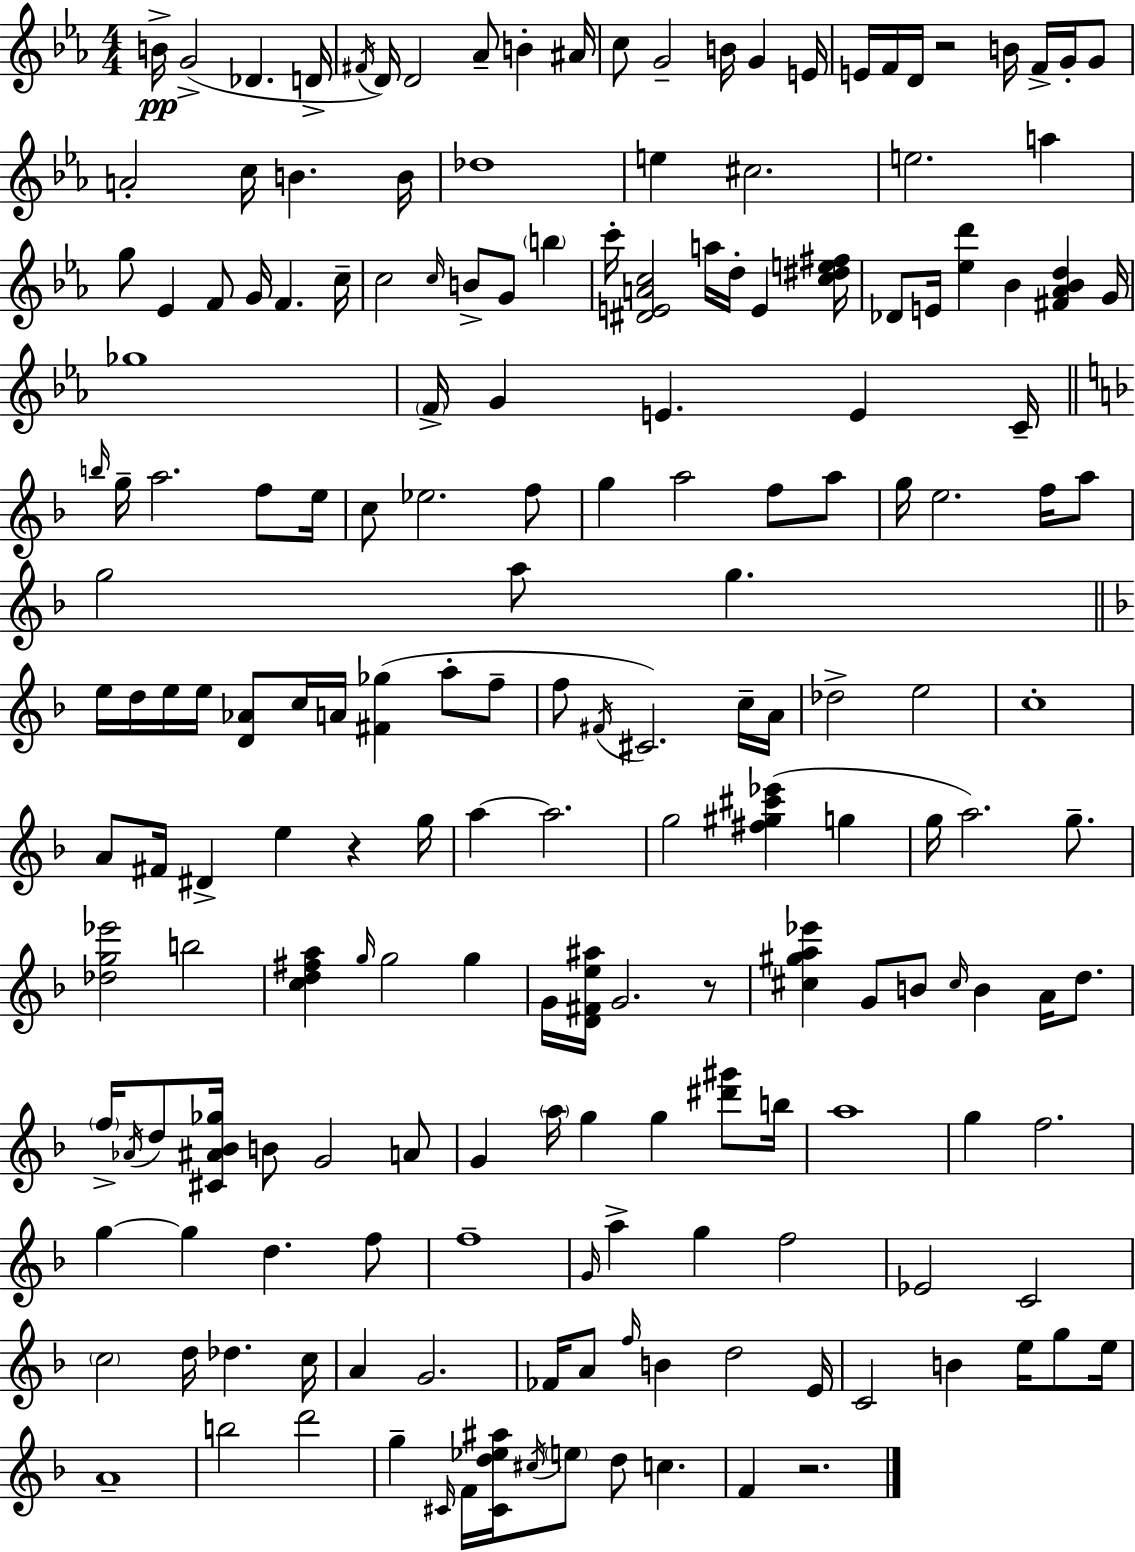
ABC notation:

X:1
T:
M:4/4
L:1/8
K:Eb
!pp!!accent!=B/2 (!accent!G4 _D3 !accent!=D/2 | {/^F/2} D/2) D4 !tenuto!A .=B2 ^A/2 | c !tenuto!G4 =B/2 G2 =E/2 | =E/2 F/2 D/2 z4 =B/2 !accent!F/2 .G/2 G |
.=A4 c/2 =B3 =B/2 | _d8 | =e2 ^c6 | =e6 =a2 |
g E2 F G/2 F3 !tenuto!c/2 | c4 {c/2} !accent!=B G =b2 | .c'/2 [^D=E=Ac]4 =a/2 .=d/2 =E2 [c^d=e^f]/2 | _D =E/2 [_e=d']2 B2 [^FAB=d]2 G/2 |
_g8 | !accent!F/2 G2 =E3 =E2 !tenuto!C/2 ||
K:Dm
{=b/2} !tenuto!g/2 a6 f e/2 | c _e6 f | g2 a4 f a | g/2 e6 f/2 a |
g4 a g3 ||
K:F
e/2 d/2 e/2 e/2 [D_A] c/2 =A/2 ([^F_g]2 .=a !tenuto!=f | f {/^F/2} ^C6) !tenuto!=c/2 A/2 | !accent!_d4 e4 | .c8 |
A ^F/2 !accent!^D2 e2 z2 g/2 | a2- a6 | g4 ([^f^g^c'_e']2 =g2 | g/2 a6) !tenuto!g3/2 |
[_dg_e']4 =b4 | [cd^fa]2 {g/2} g4 g2 | G/2 [D^Fe^a]/2 G6 z | [^c^ga_e']2 =G =B {^c/2} =B2 A/2 d3/2 |
!accent!f/2 {/_A/2} d [^C^AB_g]/2 =B =G4 =A | G2 a/2 g2 g2 [^d'^g'] =b/2 | a8 | g2 f6 |
g2- g2 d3 f | !tenuto!f8 | {G/2} !accent!a2 g2 f4 | _E4 C4 |
c4 d/2 _d3 c/2 | A2 G6 | _F/2 A {=f/2} =B2 d4 E/2 | C4 =B2 e/2 g e/2 |
!tenuto!A8 | =b4 d'4 | !tenuto!g2 {^C/2} F/2 [^Cd_e^a]/2 {/^c/2} =e d =c3 | F2 z6 |]